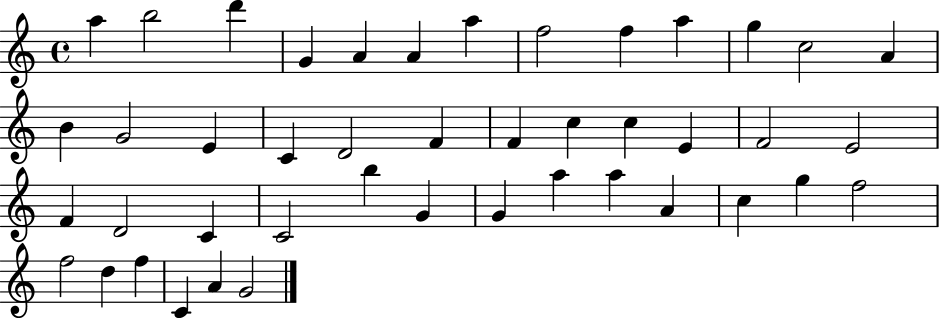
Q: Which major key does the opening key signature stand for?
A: C major